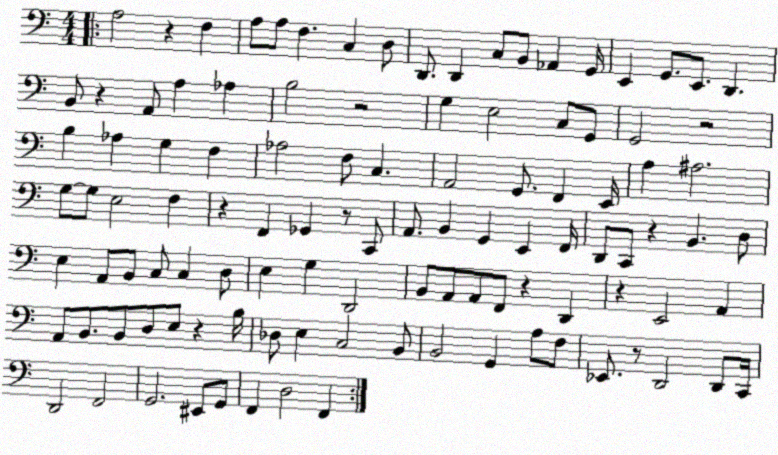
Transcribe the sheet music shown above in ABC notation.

X:1
T:
M:4/4
L:1/8
K:C clef=bass
|: A,4 z2 F,2 | A, A, F,3 C,2 D, | D,,3/2 D,,2 C, B,, _A,,2 G,,/2 | E,,2 G,,3/2 E,,3/2 D,,3 |
B,, z2 A,, A,2 _A,2 | B,4 z4 | G,2 E,4 C, G,, | G,,4 z4 |
B,2 _A,2 G,2 F,2 | _A,4 F, C,3 | A,,4 G,,3/2 F,,2 E,,/2 | A,2 ^A,6 |
G,- G, E,4 F,2 | z2 F,,2 _G,,2 z C,, | A,,3/2 B,,2 G,,2 E,,2 F,,/2 | D,, C,, z2 B,,3 D, |
E,2 A,, B,, C, C,2 D, | E,2 G,2 D,,4 | B,, A,, A,, F,, z2 D,,2 | z2 E,,4 A,,2 |
A,, B,,3/2 B,, D, E, z2 B,/2 | _D, E,2 C,4 B,, | B,,4 G,,2 A, F, | _E,,3/2 z D,,4 D,, C,,/2 |
D,,4 F,,4 | G,,6 ^E,, G,, | F,,2 D,4 F,,2 :|